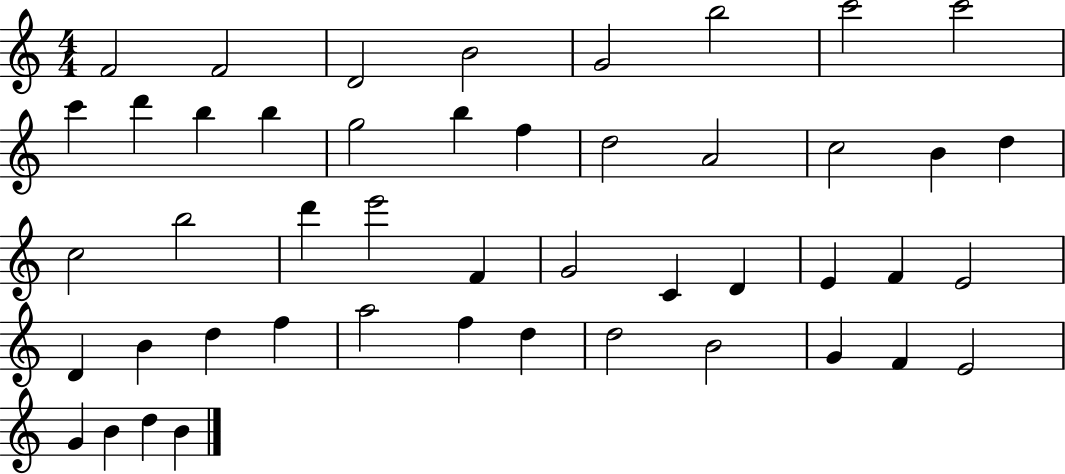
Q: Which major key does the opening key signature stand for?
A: C major